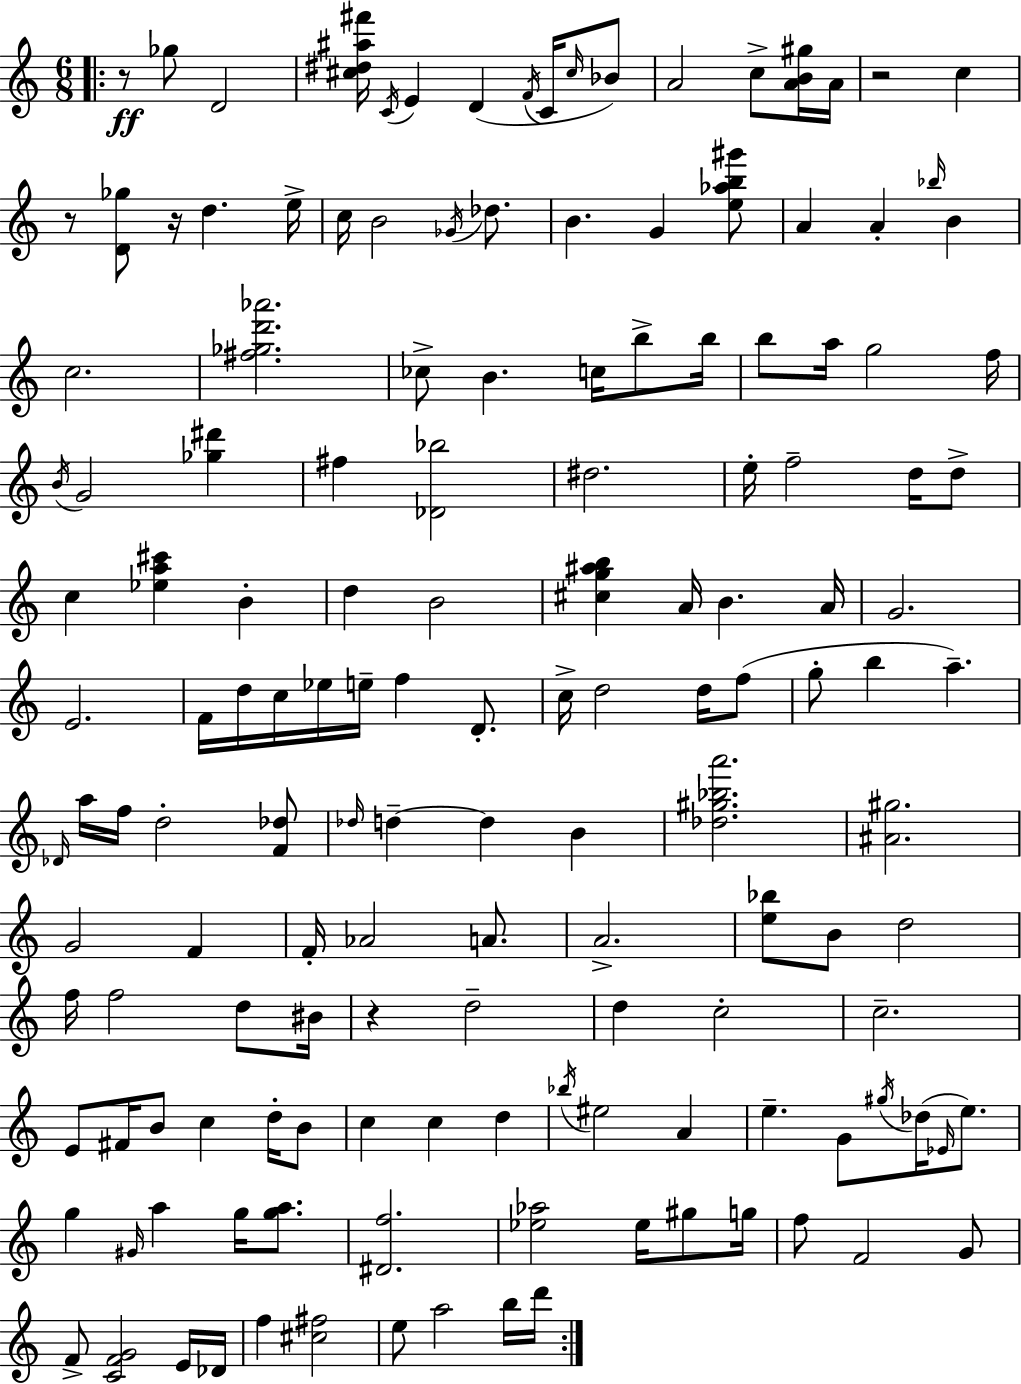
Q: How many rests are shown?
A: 5